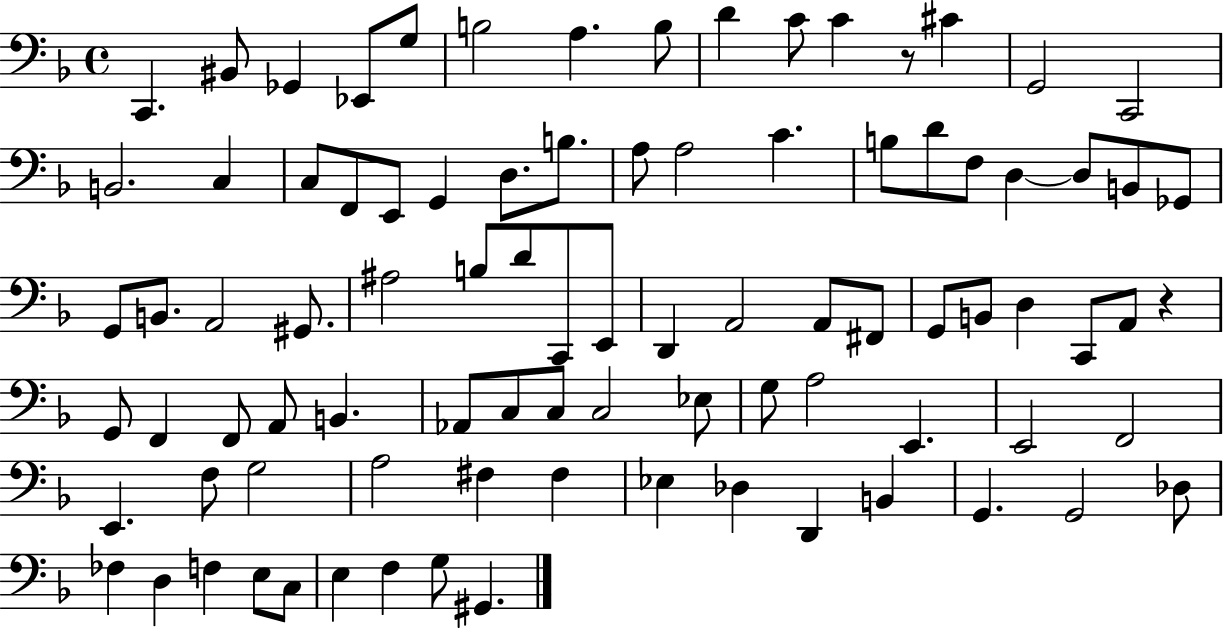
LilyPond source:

{
  \clef bass
  \time 4/4
  \defaultTimeSignature
  \key f \major
  c,4. bis,8 ges,4 ees,8 g8 | b2 a4. b8 | d'4 c'8 c'4 r8 cis'4 | g,2 c,2 | \break b,2. c4 | c8 f,8 e,8 g,4 d8. b8. | a8 a2 c'4. | b8 d'8 f8 d4~ d8 b,8 ges,8 | \break g,8 b,8. a,2 gis,8. | ais2 b8 d'8 c,8 e,8 | d,4 a,2 a,8 fis,8 | g,8 b,8 d4 c,8 a,8 r4 | \break g,8 f,4 f,8 a,8 b,4. | aes,8 c8 c8 c2 ees8 | g8 a2 e,4. | e,2 f,2 | \break e,4. f8 g2 | a2 fis4 fis4 | ees4 des4 d,4 b,4 | g,4. g,2 des8 | \break fes4 d4 f4 e8 c8 | e4 f4 g8 gis,4. | \bar "|."
}